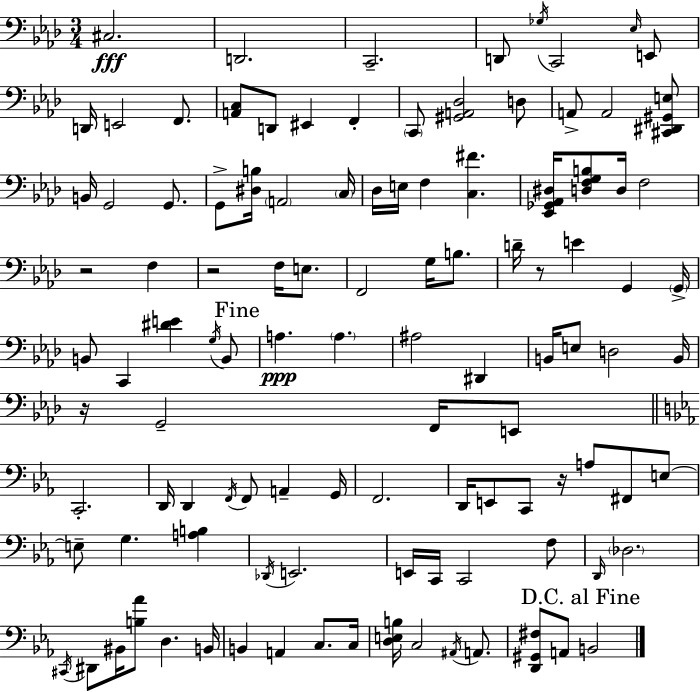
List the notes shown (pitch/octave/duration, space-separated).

C#3/h. D2/h. C2/h. D2/e {Gb3/s} C2/h {Eb3/s} E2/e D2/s E2/h F2/e. [A2,C3]/e D2/e E#2/q F2/q C2/e [G#2,A2,Db3]/h D3/e A2/e A2/h [C#2,D#2,G#2,E3]/e B2/s G2/h G2/e. G2/e [D#3,B3]/s A2/h C3/s Db3/s E3/s F3/q [C3,F#4]/q. [Eb2,Gb2,Ab2,D#3]/s [D3,F3,G3,B3]/e D3/s F3/h R/h F3/q R/h F3/s E3/e. F2/h G3/s B3/e. D4/s R/e E4/q G2/q G2/s B2/e C2/q [D#4,E4]/q {G3/s} B2/e A3/q. A3/q. A#3/h D#2/q B2/s E3/e D3/h B2/s R/s G2/h F2/s E2/e C2/h. D2/s D2/q {F2/s} F2/e A2/q G2/s F2/h. D2/s E2/e C2/e R/s A3/e F#2/e E3/e E3/e G3/q. [A3,B3]/q {Db2/s} E2/h. E2/s C2/s C2/h F3/e {D2/s} Db3/h. {C#2/s} D#2/e B#2/s [B3,Ab4]/e D3/q. B2/s B2/q A2/q C3/e. C3/s [D3,E3,B3]/s C3/h {A#2/s} A2/e. [D2,G#2,F#3]/e A2/e B2/h